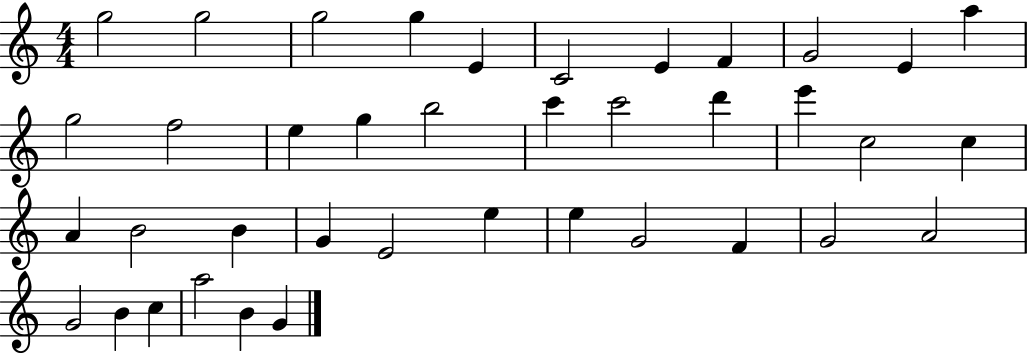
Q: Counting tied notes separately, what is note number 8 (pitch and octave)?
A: F4